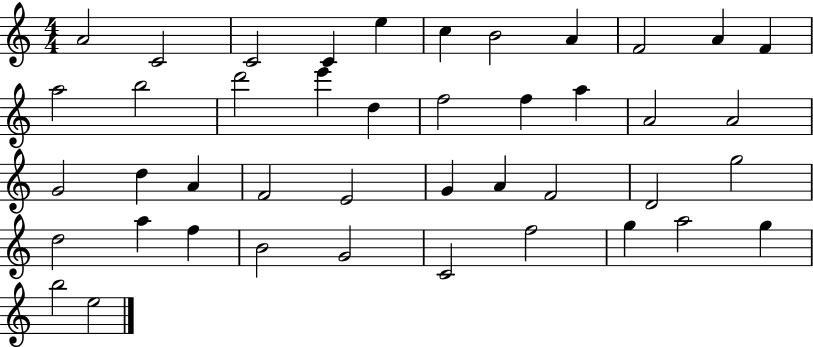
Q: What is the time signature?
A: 4/4